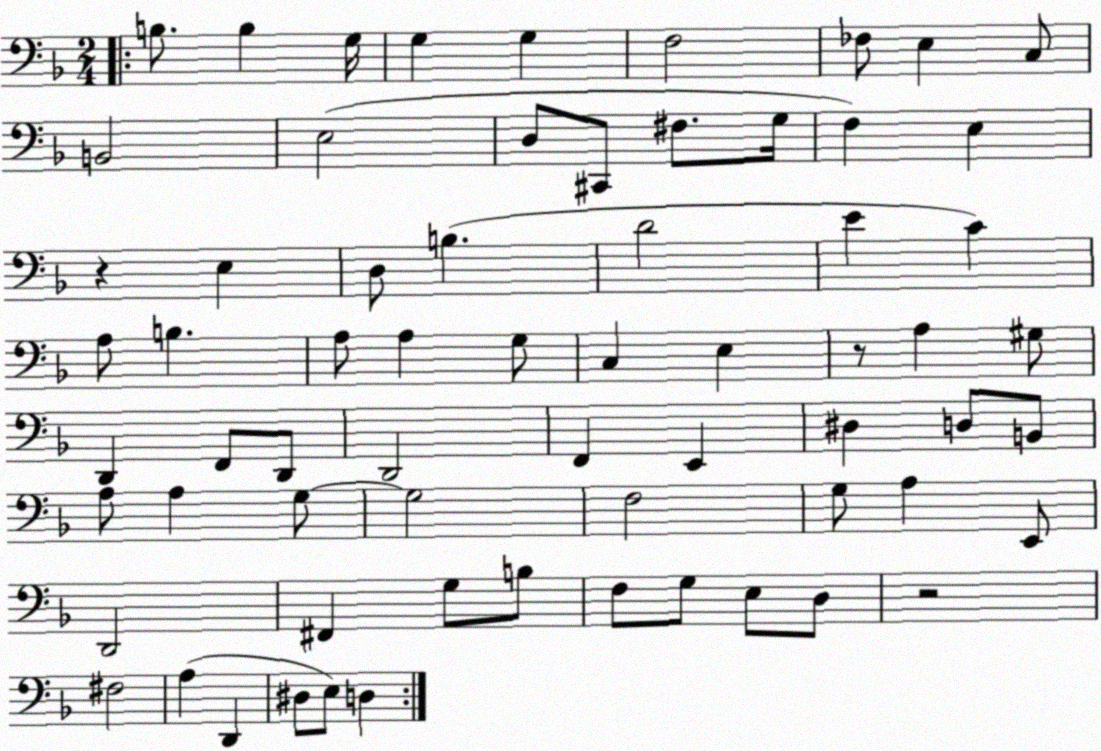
X:1
T:
M:2/4
L:1/8
K:F clef=bass
|: =B,3/2 =B,2 G,/2 | G,2 G,2 | F,4 | _F, E,2 C, |
=B,,4 | (E,4 | D, ^C,, ^F,3/2 G,/2 | F,2) E,2 |
z2 E,2 | D, (=B,3 | D4 | E2 C2) |
A, =B,3 | A, A,2 G, | C,2 E,2 | z A,2 ^G, |
D,,2 F,, D,, | D,,4 | F,,2 E,,2 | ^D,2 =D, =B,, |
A, A,2 G,- | G,4 | F,4 | G, A,2 E,, |
D,,4 | ^F,,2 G, =B, | F, G, E, D, | z4 |
^F,4 | (A,2 D,,2 | ^D, E,) =D,2 :|